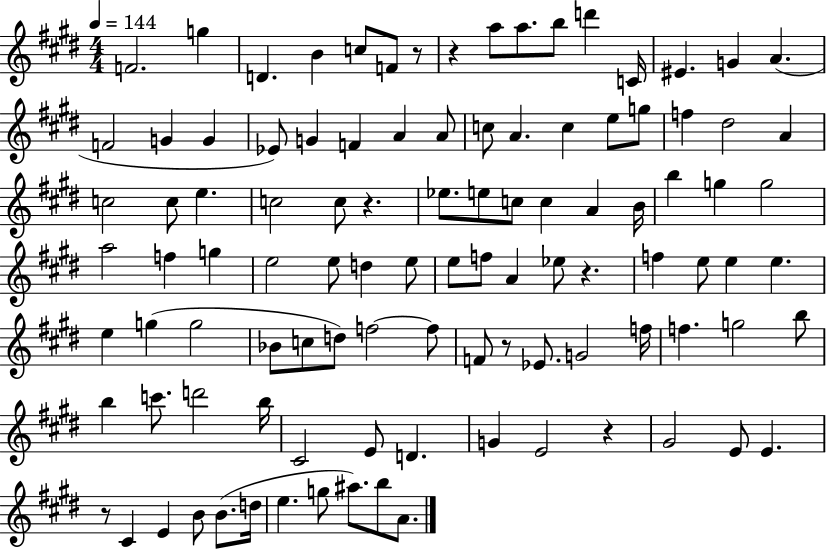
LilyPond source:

{
  \clef treble
  \numericTimeSignature
  \time 4/4
  \key e \major
  \tempo 4 = 144
  f'2. g''4 | d'4. b'4 c''8 f'8 r8 | r4 a''8 a''8. b''8 d'''4 c'16 | eis'4. g'4 a'4.( | \break f'2 g'4 g'4 | ees'8) g'4 f'4 a'4 a'8 | c''8 a'4. c''4 e''8 g''8 | f''4 dis''2 a'4 | \break c''2 c''8 e''4. | c''2 c''8 r4. | ees''8. e''8 c''8 c''4 a'4 b'16 | b''4 g''4 g''2 | \break a''2 f''4 g''4 | e''2 e''8 d''4 e''8 | e''8 f''8 a'4 ees''8 r4. | f''4 e''8 e''4 e''4. | \break e''4 g''4( g''2 | bes'8 c''8 d''8) f''2~ f''8 | f'8 r8 ees'8. g'2 f''16 | f''4. g''2 b''8 | \break b''4 c'''8. d'''2 b''16 | cis'2 e'8 d'4. | g'4 e'2 r4 | gis'2 e'8 e'4. | \break r8 cis'4 e'4 b'8 b'8.( d''16 | e''4. g''8 ais''8.) b''8 a'8. | \bar "|."
}